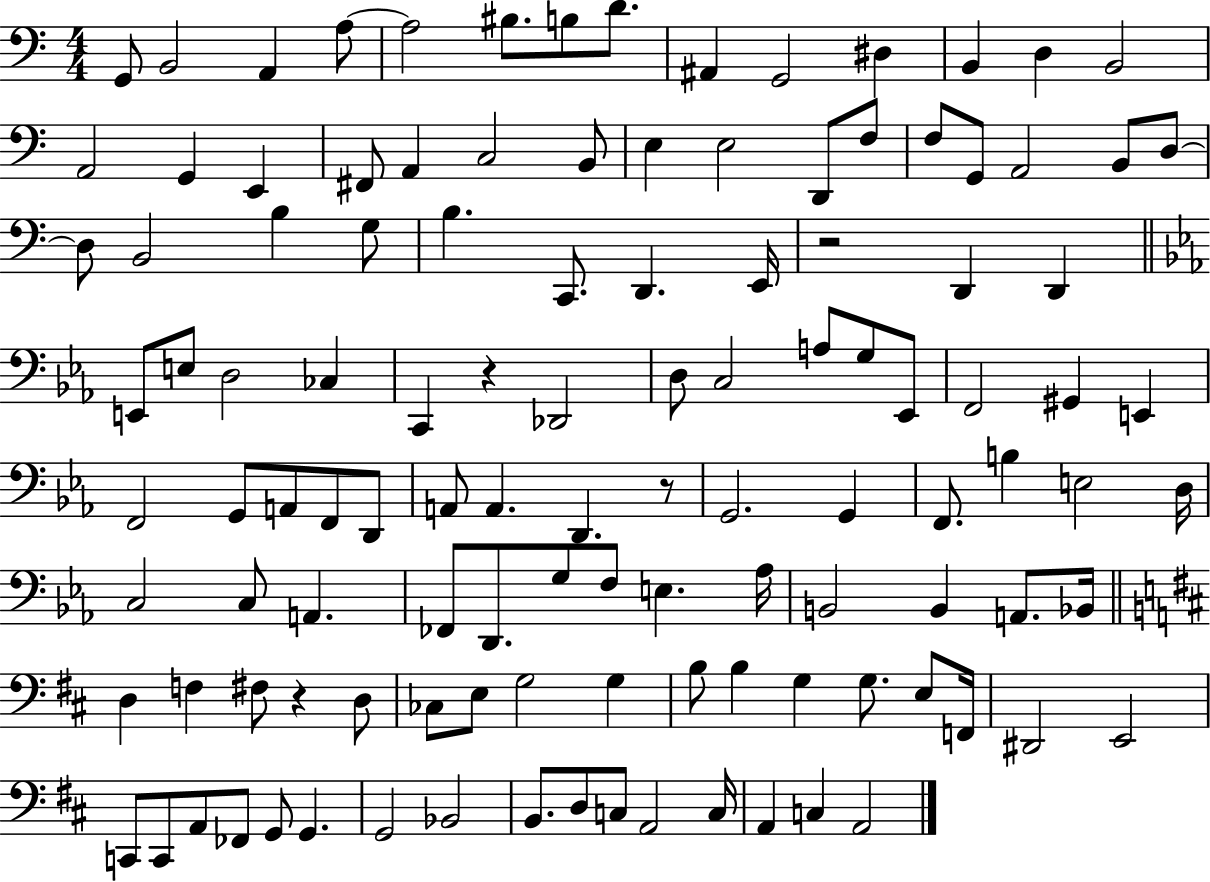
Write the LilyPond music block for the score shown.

{
  \clef bass
  \numericTimeSignature
  \time 4/4
  \key c \major
  g,8 b,2 a,4 a8~ | a2 bis8. b8 d'8. | ais,4 g,2 dis4 | b,4 d4 b,2 | \break a,2 g,4 e,4 | fis,8 a,4 c2 b,8 | e4 e2 d,8 f8 | f8 g,8 a,2 b,8 d8~ | \break d8 b,2 b4 g8 | b4. c,8. d,4. e,16 | r2 d,4 d,4 | \bar "||" \break \key ees \major e,8 e8 d2 ces4 | c,4 r4 des,2 | d8 c2 a8 g8 ees,8 | f,2 gis,4 e,4 | \break f,2 g,8 a,8 f,8 d,8 | a,8 a,4. d,4. r8 | g,2. g,4 | f,8. b4 e2 d16 | \break c2 c8 a,4. | fes,8 d,8. g8 f8 e4. aes16 | b,2 b,4 a,8. bes,16 | \bar "||" \break \key d \major d4 f4 fis8 r4 d8 | ces8 e8 g2 g4 | b8 b4 g4 g8. e8 f,16 | dis,2 e,2 | \break c,8 c,8 a,8 fes,8 g,8 g,4. | g,2 bes,2 | b,8. d8 c8 a,2 c16 | a,4 c4 a,2 | \break \bar "|."
}